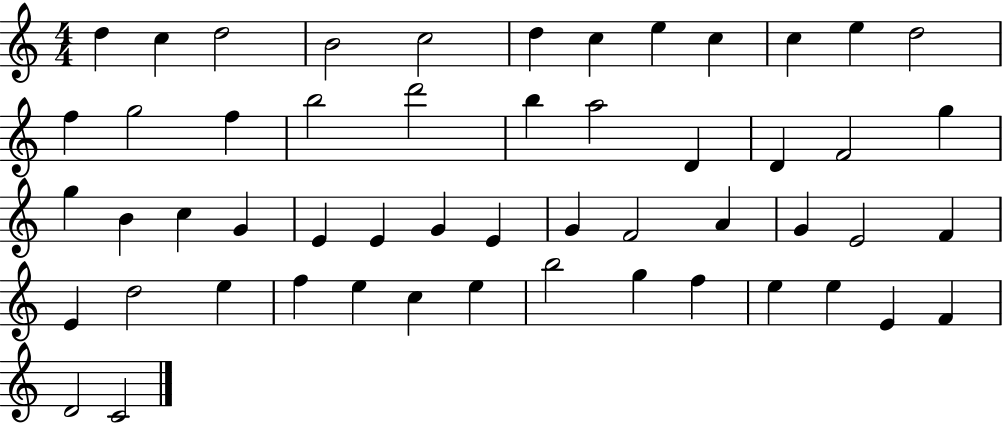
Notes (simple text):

D5/q C5/q D5/h B4/h C5/h D5/q C5/q E5/q C5/q C5/q E5/q D5/h F5/q G5/h F5/q B5/h D6/h B5/q A5/h D4/q D4/q F4/h G5/q G5/q B4/q C5/q G4/q E4/q E4/q G4/q E4/q G4/q F4/h A4/q G4/q E4/h F4/q E4/q D5/h E5/q F5/q E5/q C5/q E5/q B5/h G5/q F5/q E5/q E5/q E4/q F4/q D4/h C4/h